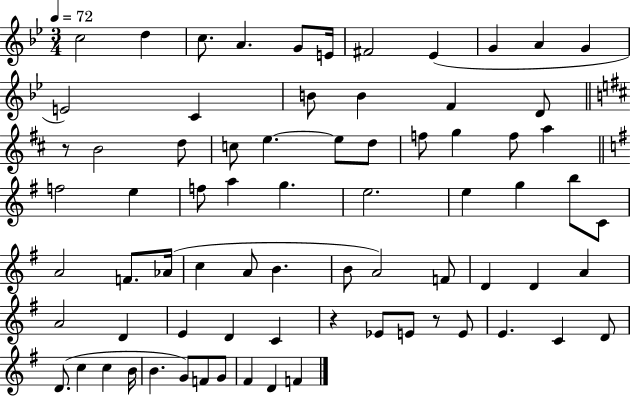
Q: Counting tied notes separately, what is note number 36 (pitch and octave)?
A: B5